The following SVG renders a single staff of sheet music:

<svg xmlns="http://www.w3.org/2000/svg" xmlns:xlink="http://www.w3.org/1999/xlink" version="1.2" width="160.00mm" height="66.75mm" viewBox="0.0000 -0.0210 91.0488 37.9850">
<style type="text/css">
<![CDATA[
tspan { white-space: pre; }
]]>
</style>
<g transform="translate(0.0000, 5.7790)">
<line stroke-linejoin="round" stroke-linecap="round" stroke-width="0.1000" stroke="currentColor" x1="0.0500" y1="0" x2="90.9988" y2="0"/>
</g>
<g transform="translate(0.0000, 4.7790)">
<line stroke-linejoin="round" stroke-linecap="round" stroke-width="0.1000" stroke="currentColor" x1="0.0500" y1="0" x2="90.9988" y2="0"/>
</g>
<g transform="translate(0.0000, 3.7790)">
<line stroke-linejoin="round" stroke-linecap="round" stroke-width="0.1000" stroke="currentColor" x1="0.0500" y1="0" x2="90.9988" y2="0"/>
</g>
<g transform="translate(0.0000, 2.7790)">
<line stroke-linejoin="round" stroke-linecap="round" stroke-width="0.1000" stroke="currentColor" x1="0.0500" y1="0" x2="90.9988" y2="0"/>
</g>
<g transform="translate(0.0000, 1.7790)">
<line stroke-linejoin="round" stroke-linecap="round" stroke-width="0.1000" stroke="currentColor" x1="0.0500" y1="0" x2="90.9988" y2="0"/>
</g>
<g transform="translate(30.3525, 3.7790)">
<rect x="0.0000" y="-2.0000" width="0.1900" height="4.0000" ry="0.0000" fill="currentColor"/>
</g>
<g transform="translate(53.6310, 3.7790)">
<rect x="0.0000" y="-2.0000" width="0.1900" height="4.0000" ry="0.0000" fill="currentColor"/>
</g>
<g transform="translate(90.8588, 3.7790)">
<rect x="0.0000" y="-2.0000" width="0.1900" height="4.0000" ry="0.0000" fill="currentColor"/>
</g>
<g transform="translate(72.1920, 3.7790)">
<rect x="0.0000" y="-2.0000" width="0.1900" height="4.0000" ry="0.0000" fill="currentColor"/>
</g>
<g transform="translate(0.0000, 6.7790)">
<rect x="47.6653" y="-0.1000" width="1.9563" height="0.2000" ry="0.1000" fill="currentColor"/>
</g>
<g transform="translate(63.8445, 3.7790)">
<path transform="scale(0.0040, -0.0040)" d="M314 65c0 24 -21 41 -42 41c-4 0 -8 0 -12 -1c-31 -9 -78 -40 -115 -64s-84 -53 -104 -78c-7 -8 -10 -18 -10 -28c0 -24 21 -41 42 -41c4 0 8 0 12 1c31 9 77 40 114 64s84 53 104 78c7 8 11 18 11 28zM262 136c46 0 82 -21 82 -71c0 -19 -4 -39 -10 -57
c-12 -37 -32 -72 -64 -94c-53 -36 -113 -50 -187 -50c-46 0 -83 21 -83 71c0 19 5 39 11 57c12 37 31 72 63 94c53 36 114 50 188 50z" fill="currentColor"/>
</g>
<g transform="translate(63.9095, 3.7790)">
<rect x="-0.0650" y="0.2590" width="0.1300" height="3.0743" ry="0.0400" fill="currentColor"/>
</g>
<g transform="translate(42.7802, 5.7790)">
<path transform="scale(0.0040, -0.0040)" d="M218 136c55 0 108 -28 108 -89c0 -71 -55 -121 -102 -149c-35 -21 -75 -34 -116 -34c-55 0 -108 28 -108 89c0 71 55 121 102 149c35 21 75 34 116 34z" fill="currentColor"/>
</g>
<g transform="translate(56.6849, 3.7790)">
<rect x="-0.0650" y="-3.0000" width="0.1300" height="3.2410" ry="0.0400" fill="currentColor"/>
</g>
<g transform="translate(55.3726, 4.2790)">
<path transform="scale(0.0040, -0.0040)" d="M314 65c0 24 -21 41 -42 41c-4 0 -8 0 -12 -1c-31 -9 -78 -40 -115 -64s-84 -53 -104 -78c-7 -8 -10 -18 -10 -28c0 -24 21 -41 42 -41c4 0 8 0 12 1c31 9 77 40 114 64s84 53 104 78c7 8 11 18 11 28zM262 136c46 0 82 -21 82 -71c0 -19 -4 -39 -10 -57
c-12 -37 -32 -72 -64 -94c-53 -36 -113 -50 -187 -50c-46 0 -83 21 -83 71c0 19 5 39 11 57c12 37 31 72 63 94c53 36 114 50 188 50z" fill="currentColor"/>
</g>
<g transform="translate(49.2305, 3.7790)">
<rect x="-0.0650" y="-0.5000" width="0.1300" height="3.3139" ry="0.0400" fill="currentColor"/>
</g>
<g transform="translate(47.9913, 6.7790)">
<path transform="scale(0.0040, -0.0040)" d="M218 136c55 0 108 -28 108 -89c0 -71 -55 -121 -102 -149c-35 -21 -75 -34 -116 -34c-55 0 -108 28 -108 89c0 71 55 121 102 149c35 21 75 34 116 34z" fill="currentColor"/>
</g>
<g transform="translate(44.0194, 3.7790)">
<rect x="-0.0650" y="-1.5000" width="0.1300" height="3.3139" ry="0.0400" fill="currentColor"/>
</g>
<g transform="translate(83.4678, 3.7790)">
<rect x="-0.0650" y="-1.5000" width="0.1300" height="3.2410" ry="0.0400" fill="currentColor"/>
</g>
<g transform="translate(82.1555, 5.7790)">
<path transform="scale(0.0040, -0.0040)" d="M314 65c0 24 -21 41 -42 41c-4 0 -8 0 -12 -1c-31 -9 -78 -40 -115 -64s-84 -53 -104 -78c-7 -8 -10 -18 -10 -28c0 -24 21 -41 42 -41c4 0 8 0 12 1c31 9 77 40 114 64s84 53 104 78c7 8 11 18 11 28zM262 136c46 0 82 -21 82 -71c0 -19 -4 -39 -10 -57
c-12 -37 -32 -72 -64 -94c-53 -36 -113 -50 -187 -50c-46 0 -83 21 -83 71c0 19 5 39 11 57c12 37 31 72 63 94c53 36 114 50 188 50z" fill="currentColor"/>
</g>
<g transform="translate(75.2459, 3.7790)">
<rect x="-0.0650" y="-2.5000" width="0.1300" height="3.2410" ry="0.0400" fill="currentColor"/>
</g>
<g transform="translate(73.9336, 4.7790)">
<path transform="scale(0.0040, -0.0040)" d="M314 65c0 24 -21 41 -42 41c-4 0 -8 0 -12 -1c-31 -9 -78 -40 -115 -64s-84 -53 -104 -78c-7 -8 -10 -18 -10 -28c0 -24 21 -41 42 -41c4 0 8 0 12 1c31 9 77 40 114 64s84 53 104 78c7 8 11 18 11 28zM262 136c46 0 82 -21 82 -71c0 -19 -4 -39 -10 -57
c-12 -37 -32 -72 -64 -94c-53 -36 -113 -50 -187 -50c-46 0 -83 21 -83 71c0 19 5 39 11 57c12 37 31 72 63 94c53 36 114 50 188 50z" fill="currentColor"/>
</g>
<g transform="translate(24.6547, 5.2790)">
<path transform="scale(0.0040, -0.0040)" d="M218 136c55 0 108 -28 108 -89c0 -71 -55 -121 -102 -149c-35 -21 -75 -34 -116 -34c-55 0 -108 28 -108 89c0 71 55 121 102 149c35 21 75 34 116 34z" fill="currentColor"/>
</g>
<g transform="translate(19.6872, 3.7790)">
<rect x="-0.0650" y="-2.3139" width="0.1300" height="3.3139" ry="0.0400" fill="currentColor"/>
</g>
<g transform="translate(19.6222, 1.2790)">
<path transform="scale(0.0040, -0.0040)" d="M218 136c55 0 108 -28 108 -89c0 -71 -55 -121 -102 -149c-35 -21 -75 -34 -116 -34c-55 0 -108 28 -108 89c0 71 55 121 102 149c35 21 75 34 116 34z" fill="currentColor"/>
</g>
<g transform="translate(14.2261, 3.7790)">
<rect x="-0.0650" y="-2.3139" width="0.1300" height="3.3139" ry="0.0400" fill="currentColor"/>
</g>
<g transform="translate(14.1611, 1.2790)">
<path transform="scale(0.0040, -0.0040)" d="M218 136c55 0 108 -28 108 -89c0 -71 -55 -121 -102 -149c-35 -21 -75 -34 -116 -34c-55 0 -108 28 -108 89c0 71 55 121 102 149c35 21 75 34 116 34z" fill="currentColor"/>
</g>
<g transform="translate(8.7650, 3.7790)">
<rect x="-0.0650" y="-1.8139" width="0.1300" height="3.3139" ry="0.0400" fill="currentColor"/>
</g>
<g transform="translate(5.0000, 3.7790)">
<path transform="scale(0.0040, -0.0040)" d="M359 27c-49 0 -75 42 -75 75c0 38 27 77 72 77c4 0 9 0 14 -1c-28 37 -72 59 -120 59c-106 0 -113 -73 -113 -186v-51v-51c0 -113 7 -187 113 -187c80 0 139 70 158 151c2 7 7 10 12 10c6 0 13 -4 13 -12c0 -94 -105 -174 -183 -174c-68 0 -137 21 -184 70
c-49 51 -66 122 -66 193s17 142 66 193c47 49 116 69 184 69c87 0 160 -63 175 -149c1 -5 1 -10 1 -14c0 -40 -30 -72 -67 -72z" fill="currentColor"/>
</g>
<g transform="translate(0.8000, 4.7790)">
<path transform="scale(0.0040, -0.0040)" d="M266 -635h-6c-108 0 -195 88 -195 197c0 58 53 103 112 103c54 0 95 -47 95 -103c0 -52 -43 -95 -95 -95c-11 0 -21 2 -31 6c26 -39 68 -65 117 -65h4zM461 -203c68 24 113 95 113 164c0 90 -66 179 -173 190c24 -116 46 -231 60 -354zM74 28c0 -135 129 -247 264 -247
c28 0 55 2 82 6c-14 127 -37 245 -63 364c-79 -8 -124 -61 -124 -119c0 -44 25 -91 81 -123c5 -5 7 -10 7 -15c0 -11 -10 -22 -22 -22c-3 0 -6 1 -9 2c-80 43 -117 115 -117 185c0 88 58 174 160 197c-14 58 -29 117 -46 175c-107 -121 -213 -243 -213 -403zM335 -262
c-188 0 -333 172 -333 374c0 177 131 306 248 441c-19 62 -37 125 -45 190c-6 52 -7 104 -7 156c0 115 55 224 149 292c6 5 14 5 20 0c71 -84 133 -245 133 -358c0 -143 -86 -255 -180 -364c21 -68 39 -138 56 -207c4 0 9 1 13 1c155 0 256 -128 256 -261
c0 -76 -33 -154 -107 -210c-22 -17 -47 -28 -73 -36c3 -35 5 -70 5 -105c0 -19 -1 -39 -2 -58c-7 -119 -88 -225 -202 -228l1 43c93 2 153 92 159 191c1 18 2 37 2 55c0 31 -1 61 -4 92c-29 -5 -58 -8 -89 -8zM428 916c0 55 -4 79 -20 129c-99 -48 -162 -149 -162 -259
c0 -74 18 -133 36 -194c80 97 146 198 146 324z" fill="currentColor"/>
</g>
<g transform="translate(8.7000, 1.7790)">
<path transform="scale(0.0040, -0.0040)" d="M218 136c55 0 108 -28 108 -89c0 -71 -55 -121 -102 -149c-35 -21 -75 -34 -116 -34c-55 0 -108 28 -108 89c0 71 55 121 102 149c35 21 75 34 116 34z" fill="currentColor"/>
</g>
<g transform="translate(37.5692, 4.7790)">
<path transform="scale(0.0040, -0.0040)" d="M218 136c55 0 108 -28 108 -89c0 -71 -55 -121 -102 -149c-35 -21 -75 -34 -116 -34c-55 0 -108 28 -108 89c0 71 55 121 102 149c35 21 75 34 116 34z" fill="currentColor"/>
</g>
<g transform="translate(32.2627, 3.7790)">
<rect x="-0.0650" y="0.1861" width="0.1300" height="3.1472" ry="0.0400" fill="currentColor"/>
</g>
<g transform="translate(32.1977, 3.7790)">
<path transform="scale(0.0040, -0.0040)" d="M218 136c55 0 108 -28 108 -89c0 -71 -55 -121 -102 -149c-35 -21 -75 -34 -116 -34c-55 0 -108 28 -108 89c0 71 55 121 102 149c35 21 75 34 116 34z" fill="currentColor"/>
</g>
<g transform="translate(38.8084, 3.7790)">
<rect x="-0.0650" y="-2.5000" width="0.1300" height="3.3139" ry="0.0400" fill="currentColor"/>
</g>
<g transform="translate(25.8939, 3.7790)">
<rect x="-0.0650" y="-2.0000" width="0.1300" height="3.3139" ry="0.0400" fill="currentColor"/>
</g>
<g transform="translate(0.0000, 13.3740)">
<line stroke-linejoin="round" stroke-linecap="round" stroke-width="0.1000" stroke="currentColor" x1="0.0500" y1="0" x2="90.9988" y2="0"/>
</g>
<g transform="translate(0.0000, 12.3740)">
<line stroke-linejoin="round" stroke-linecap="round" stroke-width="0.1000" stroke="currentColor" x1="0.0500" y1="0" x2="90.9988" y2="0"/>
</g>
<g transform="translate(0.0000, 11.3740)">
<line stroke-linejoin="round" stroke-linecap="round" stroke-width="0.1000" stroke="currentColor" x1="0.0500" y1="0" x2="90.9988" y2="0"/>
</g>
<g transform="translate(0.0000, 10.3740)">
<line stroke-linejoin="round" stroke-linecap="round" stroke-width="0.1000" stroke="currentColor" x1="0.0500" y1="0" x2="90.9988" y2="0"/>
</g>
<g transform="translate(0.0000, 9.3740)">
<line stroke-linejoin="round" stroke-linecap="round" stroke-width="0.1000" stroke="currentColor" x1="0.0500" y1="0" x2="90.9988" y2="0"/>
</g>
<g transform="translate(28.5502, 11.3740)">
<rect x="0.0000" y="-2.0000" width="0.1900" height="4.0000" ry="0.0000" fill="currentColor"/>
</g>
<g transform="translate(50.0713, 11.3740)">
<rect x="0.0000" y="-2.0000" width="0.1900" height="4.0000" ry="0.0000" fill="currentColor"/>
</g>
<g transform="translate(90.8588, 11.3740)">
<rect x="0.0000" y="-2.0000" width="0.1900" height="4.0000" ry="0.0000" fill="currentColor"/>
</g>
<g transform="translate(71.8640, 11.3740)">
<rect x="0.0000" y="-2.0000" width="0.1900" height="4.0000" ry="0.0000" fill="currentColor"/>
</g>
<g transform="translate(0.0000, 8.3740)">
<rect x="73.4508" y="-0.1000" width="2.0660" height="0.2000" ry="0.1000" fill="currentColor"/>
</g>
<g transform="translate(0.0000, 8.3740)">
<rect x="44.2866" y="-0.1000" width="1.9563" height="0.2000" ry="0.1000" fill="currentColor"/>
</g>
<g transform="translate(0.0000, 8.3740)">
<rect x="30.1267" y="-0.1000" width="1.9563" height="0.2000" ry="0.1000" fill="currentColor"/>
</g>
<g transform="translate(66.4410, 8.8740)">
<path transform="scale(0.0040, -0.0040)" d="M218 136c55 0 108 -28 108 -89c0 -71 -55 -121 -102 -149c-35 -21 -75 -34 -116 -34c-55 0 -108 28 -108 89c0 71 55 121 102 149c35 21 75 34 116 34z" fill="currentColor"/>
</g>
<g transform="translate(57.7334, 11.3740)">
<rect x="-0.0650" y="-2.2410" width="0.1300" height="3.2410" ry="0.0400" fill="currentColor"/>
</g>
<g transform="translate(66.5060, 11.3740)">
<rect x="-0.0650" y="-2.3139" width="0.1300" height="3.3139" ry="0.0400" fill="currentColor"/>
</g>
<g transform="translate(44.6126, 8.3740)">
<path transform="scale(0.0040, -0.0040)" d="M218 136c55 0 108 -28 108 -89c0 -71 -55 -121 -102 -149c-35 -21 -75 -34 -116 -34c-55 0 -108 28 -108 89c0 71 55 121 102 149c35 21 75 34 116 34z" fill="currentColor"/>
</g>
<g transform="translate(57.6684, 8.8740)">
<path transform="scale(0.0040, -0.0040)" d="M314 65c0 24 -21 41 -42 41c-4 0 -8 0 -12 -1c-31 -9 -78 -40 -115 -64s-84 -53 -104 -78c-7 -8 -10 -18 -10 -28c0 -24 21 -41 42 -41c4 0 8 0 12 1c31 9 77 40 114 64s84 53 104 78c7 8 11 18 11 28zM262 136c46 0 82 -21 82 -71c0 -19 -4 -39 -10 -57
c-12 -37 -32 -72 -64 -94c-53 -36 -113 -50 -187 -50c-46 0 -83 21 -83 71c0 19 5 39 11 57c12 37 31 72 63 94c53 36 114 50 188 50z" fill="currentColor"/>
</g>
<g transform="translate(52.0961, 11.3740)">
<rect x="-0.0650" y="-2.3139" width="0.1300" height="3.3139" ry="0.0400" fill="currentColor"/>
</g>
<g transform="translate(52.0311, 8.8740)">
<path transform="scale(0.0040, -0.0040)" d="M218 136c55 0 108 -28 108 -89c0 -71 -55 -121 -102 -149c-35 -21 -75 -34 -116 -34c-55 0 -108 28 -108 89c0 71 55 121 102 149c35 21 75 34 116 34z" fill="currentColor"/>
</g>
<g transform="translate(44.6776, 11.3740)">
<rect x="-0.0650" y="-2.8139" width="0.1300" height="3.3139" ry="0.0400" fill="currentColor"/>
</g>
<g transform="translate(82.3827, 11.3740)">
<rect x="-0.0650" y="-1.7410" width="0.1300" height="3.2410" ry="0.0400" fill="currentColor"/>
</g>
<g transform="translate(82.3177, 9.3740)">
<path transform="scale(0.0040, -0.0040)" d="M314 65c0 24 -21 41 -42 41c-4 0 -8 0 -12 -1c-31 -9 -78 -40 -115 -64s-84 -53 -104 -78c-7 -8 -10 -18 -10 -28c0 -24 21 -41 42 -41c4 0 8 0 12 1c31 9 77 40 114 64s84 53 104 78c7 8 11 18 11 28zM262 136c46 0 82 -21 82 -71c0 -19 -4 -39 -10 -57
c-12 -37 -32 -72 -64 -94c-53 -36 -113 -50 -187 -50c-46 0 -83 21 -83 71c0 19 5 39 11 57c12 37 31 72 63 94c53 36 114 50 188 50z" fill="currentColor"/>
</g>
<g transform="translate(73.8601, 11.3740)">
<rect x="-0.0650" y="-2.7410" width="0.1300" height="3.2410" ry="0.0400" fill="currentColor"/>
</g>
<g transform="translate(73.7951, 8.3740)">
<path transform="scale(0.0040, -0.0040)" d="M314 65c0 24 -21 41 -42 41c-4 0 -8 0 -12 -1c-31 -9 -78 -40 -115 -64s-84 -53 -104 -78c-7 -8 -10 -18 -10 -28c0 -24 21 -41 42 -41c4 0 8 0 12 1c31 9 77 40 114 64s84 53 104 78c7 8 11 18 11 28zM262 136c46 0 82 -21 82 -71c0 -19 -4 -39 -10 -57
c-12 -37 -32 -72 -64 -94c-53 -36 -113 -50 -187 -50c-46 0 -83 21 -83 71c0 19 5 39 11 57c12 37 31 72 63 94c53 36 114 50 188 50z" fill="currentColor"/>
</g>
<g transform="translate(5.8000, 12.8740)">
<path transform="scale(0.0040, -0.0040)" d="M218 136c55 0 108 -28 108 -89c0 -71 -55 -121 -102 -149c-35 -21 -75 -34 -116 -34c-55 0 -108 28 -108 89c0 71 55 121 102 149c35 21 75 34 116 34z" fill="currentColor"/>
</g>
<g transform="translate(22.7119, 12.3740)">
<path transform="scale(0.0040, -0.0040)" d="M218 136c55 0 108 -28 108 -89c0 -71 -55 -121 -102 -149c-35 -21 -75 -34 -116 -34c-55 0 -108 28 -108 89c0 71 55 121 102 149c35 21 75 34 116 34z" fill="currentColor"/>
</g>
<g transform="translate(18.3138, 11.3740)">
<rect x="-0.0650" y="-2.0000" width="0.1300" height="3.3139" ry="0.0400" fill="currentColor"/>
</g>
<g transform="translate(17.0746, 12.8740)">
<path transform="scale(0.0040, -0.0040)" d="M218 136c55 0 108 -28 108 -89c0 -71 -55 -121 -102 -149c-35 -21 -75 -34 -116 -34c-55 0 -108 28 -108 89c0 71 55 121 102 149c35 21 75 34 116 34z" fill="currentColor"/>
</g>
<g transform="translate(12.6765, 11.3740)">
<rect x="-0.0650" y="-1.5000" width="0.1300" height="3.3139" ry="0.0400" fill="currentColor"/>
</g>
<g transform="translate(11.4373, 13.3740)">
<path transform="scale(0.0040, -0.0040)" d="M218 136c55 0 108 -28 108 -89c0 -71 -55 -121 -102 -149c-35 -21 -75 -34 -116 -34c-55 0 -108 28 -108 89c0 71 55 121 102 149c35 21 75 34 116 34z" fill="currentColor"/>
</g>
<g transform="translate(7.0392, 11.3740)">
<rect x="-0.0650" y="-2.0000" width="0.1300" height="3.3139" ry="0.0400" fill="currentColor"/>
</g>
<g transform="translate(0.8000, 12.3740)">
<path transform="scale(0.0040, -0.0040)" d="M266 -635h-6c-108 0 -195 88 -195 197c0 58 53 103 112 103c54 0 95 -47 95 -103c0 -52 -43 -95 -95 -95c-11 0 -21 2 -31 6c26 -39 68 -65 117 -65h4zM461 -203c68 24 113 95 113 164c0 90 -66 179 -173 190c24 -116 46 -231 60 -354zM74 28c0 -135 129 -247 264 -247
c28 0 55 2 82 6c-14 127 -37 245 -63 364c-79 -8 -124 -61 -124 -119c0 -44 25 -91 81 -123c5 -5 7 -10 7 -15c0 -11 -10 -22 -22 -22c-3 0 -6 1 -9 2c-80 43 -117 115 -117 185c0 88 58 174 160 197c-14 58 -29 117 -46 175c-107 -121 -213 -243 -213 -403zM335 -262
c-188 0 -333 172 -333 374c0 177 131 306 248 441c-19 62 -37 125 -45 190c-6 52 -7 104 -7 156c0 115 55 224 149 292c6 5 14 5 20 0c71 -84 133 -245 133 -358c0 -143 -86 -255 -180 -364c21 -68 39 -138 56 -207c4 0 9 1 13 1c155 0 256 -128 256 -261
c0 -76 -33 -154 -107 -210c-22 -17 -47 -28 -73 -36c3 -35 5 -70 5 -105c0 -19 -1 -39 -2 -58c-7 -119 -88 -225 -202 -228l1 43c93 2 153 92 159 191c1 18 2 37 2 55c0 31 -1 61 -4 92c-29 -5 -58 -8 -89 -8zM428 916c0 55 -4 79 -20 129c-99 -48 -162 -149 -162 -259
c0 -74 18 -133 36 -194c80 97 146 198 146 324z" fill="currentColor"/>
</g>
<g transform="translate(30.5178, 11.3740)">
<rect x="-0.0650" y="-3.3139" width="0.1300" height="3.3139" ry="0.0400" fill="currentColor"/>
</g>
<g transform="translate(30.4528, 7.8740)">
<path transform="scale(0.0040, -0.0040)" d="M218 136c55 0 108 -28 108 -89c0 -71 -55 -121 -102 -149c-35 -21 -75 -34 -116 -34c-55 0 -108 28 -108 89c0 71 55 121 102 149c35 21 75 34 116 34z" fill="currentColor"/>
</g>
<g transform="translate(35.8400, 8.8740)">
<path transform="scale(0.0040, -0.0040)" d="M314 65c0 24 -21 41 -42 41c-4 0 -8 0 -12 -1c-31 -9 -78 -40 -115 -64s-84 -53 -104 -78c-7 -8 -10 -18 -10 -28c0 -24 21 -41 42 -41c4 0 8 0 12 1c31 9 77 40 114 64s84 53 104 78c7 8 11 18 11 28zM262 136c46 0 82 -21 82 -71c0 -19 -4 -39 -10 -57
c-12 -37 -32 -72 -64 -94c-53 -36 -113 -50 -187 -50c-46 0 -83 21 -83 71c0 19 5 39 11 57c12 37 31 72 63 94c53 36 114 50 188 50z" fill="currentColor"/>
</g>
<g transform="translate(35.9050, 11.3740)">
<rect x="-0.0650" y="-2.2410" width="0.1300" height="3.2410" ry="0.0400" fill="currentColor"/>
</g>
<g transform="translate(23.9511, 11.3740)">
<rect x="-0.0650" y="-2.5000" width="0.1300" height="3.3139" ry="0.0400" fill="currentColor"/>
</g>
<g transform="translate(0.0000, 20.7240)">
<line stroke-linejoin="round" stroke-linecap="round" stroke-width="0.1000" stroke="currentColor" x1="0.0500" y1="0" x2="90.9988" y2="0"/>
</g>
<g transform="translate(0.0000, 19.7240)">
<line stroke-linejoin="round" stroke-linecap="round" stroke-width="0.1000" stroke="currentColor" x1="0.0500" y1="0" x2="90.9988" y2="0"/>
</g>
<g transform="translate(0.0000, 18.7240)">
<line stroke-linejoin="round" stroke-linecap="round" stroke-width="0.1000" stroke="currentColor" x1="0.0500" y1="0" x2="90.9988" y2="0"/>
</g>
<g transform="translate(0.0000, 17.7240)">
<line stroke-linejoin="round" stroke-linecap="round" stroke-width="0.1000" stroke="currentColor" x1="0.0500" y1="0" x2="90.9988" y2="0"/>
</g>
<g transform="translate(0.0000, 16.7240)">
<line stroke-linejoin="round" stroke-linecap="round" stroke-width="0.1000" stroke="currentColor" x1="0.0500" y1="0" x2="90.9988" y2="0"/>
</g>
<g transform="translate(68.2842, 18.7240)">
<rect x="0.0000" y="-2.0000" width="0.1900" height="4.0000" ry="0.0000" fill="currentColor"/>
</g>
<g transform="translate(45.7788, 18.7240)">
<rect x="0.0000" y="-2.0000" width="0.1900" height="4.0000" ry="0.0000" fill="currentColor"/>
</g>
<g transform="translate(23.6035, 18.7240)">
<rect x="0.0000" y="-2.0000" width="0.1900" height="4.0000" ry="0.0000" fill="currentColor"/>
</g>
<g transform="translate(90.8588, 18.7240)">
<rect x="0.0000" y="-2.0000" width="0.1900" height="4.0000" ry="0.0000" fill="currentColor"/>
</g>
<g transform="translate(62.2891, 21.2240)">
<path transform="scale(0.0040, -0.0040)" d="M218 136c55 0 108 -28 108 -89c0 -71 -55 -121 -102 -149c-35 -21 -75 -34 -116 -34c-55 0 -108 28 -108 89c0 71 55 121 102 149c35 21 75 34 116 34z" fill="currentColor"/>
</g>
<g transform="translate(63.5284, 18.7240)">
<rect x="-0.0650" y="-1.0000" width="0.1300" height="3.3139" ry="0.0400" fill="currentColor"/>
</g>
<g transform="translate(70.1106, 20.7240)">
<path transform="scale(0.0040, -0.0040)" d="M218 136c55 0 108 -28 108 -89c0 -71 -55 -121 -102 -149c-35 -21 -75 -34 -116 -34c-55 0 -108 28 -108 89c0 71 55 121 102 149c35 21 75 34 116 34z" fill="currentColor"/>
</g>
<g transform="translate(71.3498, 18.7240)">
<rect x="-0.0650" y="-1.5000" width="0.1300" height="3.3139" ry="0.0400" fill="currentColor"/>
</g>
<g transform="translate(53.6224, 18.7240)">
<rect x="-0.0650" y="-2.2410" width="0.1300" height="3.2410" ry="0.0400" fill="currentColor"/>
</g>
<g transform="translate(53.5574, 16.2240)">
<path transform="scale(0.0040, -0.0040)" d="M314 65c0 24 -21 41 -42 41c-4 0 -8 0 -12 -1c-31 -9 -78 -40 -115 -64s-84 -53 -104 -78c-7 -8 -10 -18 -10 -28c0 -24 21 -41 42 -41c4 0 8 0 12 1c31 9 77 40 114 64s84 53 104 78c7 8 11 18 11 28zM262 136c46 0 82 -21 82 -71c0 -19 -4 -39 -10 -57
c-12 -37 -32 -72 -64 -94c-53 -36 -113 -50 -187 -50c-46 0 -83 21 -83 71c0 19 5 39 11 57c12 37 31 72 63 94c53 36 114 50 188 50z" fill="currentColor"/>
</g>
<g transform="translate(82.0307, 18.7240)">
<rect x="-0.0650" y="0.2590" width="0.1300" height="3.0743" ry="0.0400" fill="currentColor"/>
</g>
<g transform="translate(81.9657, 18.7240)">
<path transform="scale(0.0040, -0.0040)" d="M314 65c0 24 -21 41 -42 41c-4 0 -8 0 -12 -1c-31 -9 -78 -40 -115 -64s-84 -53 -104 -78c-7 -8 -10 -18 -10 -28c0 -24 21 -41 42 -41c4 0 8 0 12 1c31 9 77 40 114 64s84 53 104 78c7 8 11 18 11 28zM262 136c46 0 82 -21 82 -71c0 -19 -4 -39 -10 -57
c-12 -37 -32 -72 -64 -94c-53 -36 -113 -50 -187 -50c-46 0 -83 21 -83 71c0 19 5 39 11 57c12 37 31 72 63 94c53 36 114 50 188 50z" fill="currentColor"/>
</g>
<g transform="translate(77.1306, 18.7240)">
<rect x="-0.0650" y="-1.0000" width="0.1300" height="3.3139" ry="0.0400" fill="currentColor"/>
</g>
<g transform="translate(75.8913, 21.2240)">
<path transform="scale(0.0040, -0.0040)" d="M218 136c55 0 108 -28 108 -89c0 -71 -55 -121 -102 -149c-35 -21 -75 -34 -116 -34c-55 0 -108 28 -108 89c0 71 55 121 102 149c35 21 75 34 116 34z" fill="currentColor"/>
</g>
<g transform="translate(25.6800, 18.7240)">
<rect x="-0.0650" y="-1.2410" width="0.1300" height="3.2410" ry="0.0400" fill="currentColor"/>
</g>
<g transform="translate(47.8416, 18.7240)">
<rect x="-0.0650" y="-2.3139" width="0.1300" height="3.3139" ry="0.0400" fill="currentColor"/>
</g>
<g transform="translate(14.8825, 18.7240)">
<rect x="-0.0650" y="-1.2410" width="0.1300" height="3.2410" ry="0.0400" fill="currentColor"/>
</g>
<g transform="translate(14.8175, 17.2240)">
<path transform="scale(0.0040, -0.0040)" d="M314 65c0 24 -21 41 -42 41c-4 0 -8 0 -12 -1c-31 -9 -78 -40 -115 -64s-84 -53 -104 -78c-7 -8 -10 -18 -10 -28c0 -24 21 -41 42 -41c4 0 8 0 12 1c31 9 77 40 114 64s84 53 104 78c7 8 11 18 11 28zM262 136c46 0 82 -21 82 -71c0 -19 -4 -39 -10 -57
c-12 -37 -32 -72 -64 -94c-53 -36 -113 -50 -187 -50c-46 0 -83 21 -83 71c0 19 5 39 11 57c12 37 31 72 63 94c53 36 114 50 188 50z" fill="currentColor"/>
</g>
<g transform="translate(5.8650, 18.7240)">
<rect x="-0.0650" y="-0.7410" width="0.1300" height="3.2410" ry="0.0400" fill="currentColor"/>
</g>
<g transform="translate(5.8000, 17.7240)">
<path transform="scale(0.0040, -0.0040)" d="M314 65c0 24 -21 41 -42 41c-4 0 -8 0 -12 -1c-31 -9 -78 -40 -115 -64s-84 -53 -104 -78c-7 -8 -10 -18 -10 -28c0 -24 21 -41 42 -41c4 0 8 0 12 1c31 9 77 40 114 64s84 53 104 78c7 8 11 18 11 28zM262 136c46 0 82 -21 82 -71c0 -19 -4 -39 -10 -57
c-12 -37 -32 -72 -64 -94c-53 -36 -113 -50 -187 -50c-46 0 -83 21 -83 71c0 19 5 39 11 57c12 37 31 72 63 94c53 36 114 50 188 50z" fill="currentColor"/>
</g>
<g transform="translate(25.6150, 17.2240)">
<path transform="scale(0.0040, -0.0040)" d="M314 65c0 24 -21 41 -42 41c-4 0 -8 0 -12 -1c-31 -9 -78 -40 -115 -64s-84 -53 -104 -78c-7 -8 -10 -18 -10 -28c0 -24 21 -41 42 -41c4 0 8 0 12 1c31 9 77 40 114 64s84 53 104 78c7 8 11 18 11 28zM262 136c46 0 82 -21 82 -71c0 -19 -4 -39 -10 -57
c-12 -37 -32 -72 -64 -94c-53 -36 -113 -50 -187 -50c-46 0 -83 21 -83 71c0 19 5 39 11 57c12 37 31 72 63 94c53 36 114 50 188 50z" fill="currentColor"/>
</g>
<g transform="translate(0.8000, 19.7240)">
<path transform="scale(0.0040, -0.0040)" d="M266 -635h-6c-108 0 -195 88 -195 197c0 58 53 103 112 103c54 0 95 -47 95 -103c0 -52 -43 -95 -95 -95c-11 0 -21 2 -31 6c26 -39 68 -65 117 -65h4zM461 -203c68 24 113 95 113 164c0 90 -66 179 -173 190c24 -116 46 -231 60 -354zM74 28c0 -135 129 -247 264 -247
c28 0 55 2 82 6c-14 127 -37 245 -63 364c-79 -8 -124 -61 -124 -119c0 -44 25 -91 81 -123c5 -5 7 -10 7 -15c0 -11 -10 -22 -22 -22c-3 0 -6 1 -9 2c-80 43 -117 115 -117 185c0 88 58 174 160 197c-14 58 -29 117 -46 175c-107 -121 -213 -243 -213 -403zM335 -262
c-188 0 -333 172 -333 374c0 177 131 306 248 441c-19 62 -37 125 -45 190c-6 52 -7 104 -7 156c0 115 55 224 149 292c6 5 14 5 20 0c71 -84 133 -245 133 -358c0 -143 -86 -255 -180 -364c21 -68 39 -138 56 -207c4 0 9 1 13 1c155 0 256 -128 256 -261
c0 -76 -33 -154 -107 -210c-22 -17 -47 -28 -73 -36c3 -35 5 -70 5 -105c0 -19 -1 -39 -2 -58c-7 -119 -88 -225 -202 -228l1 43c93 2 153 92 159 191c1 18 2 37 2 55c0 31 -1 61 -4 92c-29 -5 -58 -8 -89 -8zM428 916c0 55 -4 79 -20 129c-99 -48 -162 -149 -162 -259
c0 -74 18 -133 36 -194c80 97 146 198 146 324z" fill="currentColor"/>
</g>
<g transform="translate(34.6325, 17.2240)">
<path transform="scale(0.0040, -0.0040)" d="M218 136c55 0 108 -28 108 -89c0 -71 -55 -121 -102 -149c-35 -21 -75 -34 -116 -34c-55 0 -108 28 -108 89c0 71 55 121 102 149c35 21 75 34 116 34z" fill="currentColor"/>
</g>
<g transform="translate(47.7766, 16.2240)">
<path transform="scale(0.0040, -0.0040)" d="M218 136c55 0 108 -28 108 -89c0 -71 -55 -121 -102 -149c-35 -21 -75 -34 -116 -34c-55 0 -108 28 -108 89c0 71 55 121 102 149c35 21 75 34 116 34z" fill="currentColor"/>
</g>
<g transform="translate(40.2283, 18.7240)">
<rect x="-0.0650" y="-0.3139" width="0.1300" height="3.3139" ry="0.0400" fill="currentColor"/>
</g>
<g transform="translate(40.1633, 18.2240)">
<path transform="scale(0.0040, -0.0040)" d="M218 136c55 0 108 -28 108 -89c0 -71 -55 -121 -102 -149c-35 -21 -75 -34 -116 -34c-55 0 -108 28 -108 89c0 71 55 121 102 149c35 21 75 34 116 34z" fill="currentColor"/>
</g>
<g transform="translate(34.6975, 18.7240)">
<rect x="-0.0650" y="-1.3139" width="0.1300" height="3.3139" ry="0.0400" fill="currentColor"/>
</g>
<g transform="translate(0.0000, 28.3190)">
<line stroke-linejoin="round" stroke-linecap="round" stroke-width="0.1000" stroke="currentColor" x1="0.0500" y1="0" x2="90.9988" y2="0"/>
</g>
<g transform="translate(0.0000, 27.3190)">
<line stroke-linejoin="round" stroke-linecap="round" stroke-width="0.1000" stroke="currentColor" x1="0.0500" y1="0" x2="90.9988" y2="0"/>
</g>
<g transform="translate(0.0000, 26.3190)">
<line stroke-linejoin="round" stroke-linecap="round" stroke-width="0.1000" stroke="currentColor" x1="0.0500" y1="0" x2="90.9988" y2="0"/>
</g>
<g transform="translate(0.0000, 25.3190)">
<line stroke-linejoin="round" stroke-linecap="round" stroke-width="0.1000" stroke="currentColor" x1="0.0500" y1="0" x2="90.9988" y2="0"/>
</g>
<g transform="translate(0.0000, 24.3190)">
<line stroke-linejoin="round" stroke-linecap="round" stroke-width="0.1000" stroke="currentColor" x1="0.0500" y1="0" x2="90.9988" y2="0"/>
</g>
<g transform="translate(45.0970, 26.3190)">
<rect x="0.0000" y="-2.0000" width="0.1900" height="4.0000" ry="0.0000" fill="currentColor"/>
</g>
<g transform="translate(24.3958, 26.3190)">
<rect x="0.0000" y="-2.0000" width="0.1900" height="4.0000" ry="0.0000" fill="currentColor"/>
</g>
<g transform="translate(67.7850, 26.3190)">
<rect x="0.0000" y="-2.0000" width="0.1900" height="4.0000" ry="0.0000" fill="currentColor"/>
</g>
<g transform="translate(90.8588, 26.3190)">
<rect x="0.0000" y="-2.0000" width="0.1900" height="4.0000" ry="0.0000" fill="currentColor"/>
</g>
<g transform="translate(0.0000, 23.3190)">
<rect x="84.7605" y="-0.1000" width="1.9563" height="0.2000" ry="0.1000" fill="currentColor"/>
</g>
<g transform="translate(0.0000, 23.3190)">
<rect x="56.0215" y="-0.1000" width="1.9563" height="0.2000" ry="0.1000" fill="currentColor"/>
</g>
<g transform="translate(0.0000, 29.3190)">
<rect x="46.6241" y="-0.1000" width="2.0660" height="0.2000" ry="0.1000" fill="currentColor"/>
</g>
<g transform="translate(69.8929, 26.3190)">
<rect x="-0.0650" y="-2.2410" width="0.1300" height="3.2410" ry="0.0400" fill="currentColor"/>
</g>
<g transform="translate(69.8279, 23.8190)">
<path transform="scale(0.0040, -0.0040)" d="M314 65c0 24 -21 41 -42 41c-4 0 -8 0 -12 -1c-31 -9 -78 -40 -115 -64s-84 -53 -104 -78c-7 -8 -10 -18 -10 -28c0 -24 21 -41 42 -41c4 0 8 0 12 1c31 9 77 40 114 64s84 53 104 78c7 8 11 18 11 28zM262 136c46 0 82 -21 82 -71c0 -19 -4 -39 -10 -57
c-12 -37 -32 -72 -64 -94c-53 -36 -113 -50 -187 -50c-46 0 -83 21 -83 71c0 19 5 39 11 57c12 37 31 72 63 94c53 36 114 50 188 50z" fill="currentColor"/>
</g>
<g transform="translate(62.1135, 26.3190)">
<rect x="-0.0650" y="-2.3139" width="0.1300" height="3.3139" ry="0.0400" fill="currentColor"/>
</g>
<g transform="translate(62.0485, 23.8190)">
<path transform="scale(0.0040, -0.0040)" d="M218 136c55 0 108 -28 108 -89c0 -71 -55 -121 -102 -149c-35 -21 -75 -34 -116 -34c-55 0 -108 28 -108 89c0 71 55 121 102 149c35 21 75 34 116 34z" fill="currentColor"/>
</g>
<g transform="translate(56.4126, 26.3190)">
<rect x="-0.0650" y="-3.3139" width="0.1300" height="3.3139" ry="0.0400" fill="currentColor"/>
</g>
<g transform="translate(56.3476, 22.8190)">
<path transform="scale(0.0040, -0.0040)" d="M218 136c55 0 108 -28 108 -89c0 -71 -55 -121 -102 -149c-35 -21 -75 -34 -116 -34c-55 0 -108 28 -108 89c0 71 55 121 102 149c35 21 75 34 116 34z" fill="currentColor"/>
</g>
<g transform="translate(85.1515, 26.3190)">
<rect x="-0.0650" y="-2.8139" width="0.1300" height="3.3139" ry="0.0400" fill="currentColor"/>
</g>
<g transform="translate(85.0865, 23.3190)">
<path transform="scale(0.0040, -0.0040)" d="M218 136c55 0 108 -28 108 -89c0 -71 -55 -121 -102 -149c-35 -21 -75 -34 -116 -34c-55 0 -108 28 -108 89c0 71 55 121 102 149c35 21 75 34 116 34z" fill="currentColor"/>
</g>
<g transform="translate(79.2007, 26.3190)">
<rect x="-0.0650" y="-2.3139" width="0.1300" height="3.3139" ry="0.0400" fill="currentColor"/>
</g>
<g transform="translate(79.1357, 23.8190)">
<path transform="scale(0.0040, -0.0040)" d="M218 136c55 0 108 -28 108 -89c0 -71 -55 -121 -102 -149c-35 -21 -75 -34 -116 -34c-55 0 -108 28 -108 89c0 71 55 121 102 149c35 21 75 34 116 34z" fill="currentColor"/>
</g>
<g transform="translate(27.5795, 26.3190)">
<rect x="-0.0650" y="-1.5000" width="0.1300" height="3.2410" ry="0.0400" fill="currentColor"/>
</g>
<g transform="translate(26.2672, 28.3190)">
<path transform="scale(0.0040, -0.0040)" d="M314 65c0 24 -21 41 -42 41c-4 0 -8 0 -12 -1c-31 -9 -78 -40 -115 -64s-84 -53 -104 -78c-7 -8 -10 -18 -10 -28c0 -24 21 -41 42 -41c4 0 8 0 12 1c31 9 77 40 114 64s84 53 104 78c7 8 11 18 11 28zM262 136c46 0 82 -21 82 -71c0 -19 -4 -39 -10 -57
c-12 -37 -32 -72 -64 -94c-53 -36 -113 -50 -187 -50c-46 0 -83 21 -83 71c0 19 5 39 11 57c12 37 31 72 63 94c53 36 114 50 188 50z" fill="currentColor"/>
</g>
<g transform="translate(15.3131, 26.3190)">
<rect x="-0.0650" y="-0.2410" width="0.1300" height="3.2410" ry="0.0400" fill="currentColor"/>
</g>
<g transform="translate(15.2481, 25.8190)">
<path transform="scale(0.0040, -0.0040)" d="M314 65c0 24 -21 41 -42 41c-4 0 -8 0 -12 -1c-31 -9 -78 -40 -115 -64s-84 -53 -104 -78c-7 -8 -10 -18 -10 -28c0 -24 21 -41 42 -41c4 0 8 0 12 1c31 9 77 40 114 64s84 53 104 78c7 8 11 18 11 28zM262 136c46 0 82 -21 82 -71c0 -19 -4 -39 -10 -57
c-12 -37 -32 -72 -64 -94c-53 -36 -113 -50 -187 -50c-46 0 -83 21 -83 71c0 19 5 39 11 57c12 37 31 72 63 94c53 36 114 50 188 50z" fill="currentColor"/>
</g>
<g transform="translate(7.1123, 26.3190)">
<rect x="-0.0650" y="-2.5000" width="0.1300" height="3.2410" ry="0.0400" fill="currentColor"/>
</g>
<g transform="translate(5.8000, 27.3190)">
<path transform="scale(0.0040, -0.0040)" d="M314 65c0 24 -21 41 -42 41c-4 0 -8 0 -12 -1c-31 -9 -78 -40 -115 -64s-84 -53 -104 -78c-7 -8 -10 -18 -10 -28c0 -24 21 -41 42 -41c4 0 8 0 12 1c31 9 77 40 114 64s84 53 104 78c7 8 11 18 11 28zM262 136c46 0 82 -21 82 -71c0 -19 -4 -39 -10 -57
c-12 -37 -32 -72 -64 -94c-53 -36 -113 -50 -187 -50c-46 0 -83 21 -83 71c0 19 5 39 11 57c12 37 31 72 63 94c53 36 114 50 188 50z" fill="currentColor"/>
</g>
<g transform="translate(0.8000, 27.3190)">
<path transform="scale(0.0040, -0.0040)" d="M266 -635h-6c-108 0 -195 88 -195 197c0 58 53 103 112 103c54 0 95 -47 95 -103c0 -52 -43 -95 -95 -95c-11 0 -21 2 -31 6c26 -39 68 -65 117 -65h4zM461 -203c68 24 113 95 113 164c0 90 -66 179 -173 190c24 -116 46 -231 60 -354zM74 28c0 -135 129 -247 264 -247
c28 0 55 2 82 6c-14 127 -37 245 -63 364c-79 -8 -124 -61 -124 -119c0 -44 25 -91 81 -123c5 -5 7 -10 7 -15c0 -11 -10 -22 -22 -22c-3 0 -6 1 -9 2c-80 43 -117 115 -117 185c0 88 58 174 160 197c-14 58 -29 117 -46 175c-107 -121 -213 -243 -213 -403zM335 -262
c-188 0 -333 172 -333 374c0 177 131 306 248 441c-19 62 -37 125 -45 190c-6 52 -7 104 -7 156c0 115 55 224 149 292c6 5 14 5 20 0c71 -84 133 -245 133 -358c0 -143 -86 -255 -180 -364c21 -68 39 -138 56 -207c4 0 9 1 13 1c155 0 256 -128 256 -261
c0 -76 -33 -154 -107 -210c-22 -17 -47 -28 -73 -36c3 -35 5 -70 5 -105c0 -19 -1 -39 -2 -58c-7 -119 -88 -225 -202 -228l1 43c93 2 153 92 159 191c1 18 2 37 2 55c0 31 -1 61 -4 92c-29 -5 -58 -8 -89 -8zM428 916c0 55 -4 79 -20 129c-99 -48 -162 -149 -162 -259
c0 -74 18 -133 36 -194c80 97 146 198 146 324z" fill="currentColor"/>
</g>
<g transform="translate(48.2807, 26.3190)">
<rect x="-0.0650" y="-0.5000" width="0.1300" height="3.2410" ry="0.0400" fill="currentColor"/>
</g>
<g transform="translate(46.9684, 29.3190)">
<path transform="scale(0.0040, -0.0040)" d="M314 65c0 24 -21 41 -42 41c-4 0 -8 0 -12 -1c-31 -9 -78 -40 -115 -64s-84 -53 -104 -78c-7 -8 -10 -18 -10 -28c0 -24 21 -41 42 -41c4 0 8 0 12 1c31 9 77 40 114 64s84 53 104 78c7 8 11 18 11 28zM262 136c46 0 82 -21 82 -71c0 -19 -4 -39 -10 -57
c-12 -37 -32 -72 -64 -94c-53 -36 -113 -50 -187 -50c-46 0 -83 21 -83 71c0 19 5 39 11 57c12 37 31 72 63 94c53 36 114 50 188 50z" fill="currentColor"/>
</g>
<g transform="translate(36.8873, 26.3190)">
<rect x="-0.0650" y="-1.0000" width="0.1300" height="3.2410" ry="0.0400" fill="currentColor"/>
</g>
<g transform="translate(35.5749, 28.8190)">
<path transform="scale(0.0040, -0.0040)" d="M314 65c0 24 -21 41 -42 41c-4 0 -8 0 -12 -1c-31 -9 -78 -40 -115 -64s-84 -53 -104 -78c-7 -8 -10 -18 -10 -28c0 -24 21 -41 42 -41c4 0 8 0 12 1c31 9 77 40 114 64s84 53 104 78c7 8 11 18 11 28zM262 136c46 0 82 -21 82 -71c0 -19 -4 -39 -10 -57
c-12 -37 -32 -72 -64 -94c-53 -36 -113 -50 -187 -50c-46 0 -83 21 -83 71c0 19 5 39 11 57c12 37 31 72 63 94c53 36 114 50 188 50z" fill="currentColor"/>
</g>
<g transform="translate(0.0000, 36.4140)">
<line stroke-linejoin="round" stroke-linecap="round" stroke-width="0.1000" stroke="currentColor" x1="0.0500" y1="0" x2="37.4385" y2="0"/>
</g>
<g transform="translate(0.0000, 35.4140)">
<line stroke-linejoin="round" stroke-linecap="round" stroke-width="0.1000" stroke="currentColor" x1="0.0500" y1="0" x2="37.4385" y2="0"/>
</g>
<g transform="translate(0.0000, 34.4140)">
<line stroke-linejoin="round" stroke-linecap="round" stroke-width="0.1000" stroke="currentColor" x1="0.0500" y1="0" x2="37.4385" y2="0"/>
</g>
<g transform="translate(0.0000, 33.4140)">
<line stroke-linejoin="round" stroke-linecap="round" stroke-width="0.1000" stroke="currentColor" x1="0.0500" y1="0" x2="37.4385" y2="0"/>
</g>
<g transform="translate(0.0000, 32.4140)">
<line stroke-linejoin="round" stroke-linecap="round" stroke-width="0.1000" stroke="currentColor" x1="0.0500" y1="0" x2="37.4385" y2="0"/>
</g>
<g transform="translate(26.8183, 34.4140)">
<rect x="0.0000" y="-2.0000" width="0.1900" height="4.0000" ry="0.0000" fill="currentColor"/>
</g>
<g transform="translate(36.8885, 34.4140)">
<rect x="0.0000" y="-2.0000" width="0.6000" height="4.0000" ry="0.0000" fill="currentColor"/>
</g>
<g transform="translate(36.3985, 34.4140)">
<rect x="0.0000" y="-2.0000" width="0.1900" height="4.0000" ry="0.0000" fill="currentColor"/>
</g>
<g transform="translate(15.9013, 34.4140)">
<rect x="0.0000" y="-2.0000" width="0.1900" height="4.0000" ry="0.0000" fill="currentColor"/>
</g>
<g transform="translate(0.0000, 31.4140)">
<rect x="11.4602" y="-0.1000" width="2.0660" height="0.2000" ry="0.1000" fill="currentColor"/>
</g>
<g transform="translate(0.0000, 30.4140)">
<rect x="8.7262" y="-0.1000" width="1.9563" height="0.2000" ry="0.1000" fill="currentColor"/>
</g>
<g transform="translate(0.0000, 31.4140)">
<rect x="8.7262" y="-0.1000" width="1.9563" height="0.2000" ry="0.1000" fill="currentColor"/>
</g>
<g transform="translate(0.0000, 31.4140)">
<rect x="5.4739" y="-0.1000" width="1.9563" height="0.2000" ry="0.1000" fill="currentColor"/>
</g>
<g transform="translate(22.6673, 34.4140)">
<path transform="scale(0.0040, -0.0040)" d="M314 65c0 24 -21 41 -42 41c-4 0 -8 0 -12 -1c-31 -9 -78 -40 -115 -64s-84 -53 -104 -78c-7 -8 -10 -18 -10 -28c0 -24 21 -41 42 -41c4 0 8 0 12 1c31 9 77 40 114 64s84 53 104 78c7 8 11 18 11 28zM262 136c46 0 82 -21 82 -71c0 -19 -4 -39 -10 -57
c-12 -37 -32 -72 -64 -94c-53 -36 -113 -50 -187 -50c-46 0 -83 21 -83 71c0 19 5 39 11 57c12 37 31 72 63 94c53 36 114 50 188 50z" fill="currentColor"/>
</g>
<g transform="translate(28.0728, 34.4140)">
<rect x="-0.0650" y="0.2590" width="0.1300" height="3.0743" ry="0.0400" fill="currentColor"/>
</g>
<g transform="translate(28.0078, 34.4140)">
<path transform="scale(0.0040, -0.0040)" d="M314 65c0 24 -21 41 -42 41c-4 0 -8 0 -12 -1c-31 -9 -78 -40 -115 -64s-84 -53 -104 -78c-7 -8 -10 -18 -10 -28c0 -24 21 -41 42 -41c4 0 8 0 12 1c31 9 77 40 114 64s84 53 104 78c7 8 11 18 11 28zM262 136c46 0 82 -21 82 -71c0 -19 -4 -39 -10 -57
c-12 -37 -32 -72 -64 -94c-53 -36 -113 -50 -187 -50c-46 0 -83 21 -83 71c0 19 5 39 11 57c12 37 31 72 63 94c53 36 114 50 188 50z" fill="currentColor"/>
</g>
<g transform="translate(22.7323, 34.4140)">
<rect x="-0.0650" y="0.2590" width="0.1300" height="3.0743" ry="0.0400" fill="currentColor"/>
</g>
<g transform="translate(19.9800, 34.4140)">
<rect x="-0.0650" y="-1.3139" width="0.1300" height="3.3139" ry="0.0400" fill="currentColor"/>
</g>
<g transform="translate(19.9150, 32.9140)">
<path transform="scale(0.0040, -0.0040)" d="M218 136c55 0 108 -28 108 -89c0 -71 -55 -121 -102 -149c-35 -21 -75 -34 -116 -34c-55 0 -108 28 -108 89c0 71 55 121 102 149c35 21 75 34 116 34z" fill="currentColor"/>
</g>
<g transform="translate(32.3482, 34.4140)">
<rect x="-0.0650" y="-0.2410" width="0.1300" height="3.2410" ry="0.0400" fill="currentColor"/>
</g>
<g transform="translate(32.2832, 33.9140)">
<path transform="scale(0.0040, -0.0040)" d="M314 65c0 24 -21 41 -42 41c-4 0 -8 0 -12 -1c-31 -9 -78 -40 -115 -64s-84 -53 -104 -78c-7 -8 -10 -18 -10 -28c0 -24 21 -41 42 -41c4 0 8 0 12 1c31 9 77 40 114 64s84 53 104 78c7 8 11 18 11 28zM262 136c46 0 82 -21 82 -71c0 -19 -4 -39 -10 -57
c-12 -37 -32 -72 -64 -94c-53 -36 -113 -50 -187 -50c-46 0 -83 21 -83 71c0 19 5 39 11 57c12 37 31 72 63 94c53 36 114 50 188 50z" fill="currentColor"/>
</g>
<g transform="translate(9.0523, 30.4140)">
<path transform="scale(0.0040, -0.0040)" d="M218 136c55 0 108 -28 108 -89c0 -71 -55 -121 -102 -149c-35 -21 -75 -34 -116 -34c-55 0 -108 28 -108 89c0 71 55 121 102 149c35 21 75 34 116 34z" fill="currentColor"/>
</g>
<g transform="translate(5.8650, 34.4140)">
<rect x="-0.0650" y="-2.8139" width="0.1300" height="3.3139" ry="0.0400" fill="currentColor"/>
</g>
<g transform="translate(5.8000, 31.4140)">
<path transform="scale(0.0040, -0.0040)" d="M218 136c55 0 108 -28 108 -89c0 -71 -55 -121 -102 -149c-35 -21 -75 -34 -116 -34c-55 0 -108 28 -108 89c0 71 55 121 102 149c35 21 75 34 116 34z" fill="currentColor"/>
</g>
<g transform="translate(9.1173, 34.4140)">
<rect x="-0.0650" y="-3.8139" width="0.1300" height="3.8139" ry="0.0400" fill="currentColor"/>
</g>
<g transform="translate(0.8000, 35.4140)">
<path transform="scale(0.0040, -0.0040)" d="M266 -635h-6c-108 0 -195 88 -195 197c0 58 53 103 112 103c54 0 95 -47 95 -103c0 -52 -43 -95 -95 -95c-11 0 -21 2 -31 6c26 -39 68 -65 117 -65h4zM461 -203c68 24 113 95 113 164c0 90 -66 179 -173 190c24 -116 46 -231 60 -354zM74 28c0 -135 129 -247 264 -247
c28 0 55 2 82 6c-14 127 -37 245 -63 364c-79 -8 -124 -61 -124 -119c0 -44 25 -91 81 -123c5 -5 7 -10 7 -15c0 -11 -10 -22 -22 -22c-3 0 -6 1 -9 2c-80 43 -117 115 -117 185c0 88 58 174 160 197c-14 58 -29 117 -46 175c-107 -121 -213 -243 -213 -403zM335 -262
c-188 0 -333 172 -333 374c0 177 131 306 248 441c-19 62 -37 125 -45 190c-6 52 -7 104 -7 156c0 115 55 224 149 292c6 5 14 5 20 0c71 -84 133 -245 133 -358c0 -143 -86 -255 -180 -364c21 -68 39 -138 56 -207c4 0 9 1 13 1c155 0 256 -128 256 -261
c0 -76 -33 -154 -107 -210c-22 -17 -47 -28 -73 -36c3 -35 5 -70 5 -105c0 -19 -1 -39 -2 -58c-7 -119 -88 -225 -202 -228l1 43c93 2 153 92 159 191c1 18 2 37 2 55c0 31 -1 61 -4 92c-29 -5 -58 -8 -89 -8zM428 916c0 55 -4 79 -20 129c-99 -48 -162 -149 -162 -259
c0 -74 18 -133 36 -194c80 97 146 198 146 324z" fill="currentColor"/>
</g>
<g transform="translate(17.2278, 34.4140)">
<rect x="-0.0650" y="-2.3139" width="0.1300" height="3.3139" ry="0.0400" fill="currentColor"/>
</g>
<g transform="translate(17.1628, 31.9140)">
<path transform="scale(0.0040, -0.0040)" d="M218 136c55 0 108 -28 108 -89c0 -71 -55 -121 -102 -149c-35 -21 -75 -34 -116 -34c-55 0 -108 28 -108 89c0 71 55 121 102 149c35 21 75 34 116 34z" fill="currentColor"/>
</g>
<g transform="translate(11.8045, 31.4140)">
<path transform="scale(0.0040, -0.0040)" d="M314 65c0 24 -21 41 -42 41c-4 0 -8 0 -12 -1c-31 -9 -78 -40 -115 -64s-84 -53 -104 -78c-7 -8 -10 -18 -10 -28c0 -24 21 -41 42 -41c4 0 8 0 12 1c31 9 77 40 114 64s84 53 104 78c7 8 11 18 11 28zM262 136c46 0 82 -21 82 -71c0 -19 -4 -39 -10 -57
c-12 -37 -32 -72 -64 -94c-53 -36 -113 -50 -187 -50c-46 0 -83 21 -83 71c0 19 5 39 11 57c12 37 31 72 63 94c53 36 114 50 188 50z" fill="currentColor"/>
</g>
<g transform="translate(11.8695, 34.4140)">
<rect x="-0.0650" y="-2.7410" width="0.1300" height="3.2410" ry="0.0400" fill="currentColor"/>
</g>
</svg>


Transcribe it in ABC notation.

X:1
T:
M:C
L:1/8
K:C
f2 g2 g2 F2 | B2 G2 E2 C2 | A4 B4 | G4 E4 |
F2 E2 F2 G2 | b2 g4 a2 | g2 g4 g2 | a4 f4 |
d4 e4 | e4 e2 c2 | g2 g4 D2 | E2 D2 B4 |
G4 c4 | E4 D4 | C4 b2 g2 | g4 g2 a2 |
a2 c'2 a4 | g2 e2 B4 | B4 c4 |]